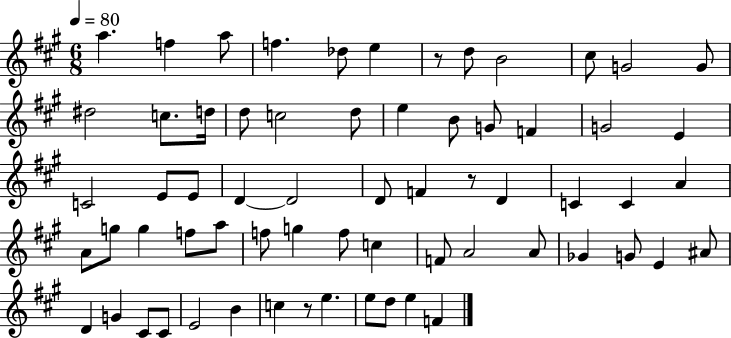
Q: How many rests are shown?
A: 3